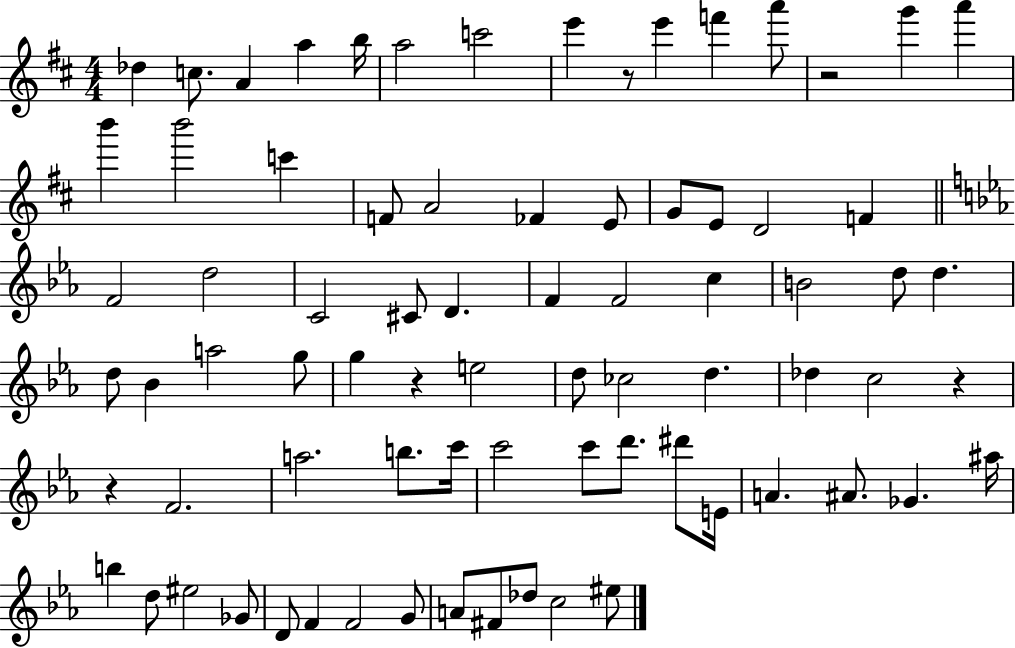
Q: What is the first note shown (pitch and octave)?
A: Db5